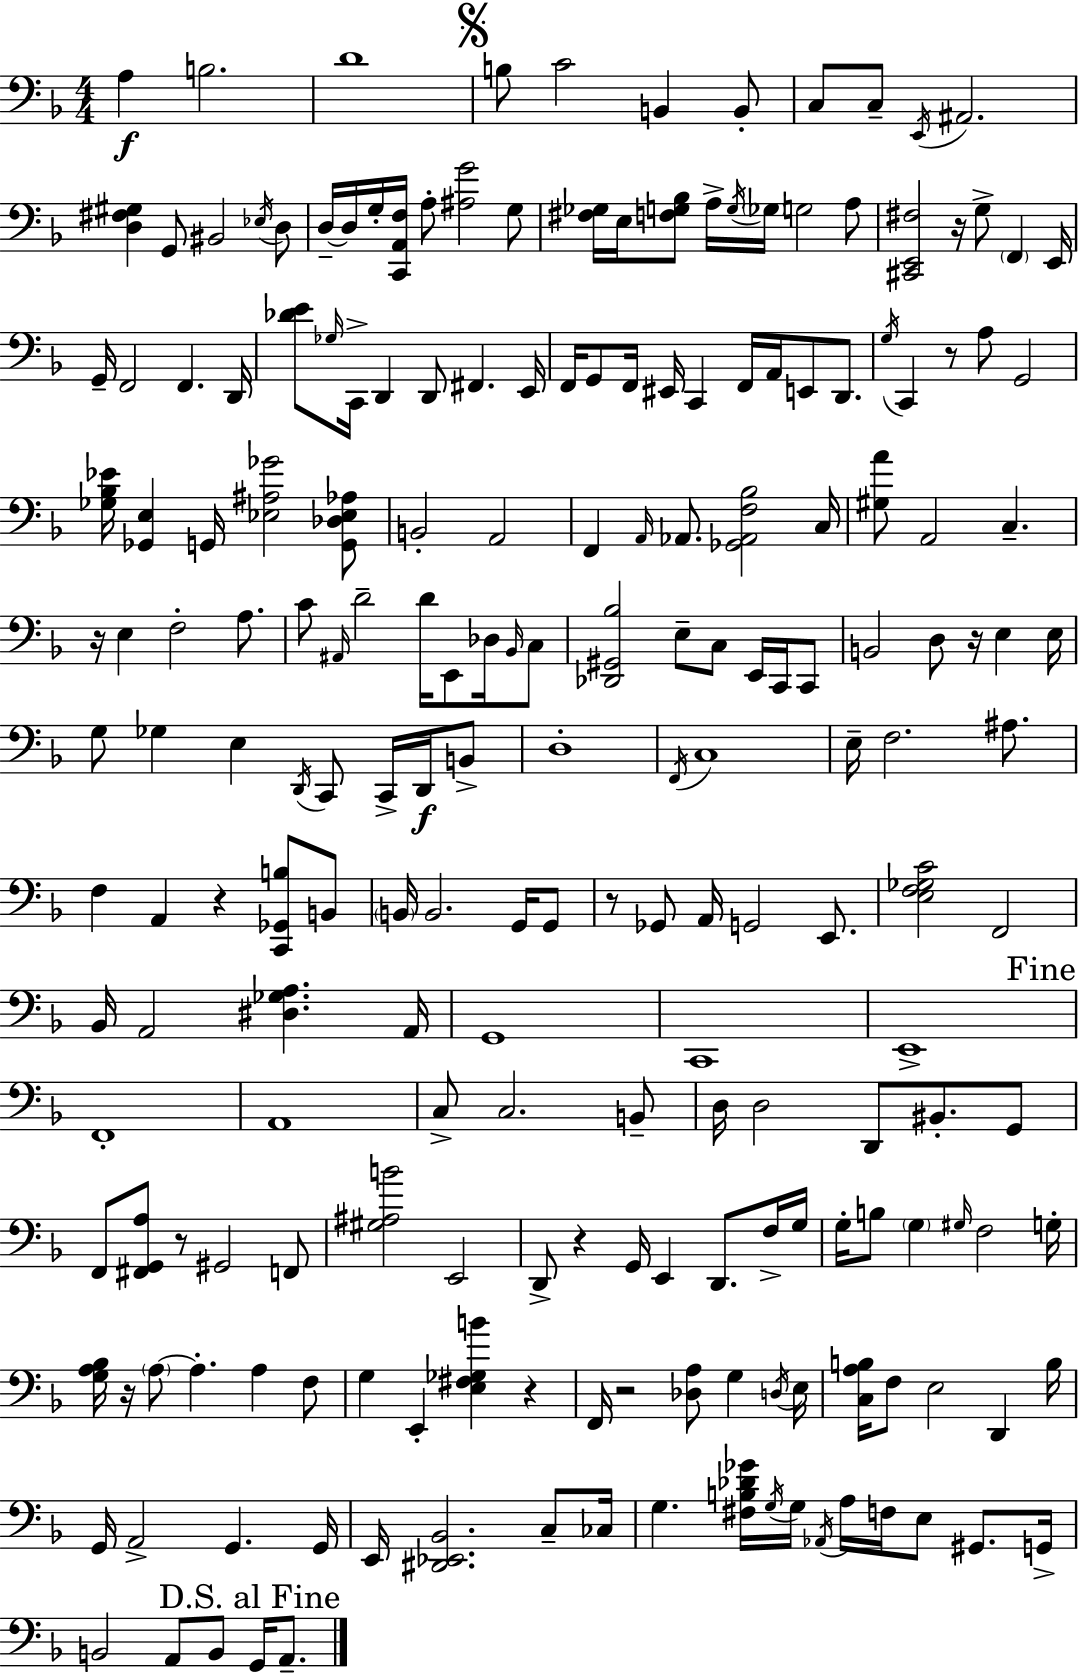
A3/q B3/h. D4/w B3/e C4/h B2/q B2/e C3/e C3/e {E2/s} A#2/h. [D3,F#3,G#3]/q G2/e B#2/h {Eb3/s} D3/e D3/s D3/s G3/s [C2,A2,F3]/s A3/e [A#3,G4]/h G3/e [F#3,Gb3]/s E3/s [F3,G3,Bb3]/e A3/s {G3/s} Gb3/s G3/h A3/e [C#2,E2,F#3]/h R/s G3/e F2/q E2/s G2/s F2/h F2/q. D2/s [Db4,E4]/e {Gb3/s} C2/s D2/q D2/e F#2/q. E2/s F2/s G2/e F2/s E#2/s C2/q F2/s A2/s E2/e D2/e. {G3/s} C2/q R/e A3/e G2/h [Gb3,Bb3,Eb4]/s [Gb2,E3]/q G2/s [Eb3,A#3,Gb4]/h [G2,Db3,Eb3,Ab3]/e B2/h A2/h F2/q {A2/s} Ab2/e. [Gb2,Ab2,F3,Bb3]/h C3/s [G#3,A4]/e A2/h C3/q. R/s E3/q F3/h A3/e. C4/e {A#2/s} D4/h D4/s E2/e Db3/s {Bb2/s} C3/e [Db2,G#2,Bb3]/h E3/e C3/e E2/s C2/s C2/e B2/h D3/e R/s E3/q E3/s G3/e Gb3/q E3/q {D2/s} C2/e C2/s D2/s B2/e D3/w {F2/s} C3/w E3/s F3/h. A#3/e. F3/q A2/q R/q [C2,Gb2,B3]/e B2/e B2/s B2/h. G2/s G2/e R/e Gb2/e A2/s G2/h E2/e. [E3,F3,Gb3,C4]/h F2/h Bb2/s A2/h [D#3,Gb3,A3]/q. A2/s G2/w C2/w E2/w F2/w A2/w C3/e C3/h. B2/e D3/s D3/h D2/e B#2/e. G2/e F2/e [F#2,G2,A3]/e R/e G#2/h F2/e [G#3,A#3,B4]/h E2/h D2/e R/q G2/s E2/q D2/e. F3/s G3/s G3/s B3/e G3/q {G#3/s} F3/h G3/s [G3,A3,Bb3]/s R/s A3/e A3/q. A3/q F3/e G3/q E2/q [E3,F#3,Gb3,B4]/q R/q F2/s R/h [Db3,A3]/e G3/q {D3/s} E3/s [C3,A3,B3]/s F3/e E3/h D2/q B3/s G2/s A2/h G2/q. G2/s E2/s [D#2,Eb2,Bb2]/h. C3/e Cb3/s G3/q. [F#3,B3,Db4,Gb4]/s {G3/s} G3/s {Ab2/s} A3/s F3/s E3/e G#2/e. G2/s B2/h A2/e B2/e G2/s A2/e.